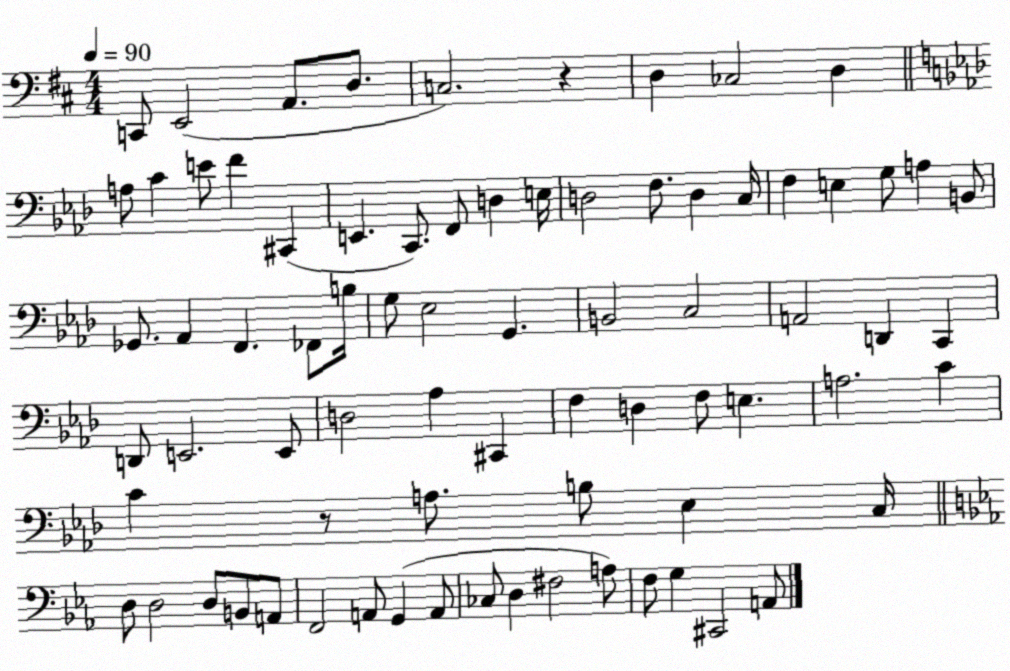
X:1
T:
M:4/4
L:1/8
Q:1/4=90
K:D clef=bass
=C,, (E,,4 A,,3/2 D,3/2 | =C,6) z2 | D,2 _C,4 D,2 ||
K:Fm clef=bass
=A, C2 =E F2 (^C,,2 | =E,,3 C,,3/2) F,, =D,2 =E,/2 | =D,4 F,3/2 =D,2 C,/2 | F,2 =E,2 G, =A,2 =B,, |
_G,,3/2 A,,2 F,,3 _F,, =B,/2 | G, E,4 G,,3 | =B,,4 C,4 | =A,,4 =D,,2 C,,2 |
=D,, =E,,6 =E,, | =D,4 A,2 ^C,,2 | F,2 =D,2 F, =E,3 | =A,6 C2 |
C2 z =A,3/2 =B, E,2 C,/2 ||
K:Cm clef=bass
D, D,4 D, =B,, =A,, | F,,4 =A,, (G,,2 =A,, | _C, D,2 ^F,4 =A,) | F, G,2 ^C,,4 =A,, |]